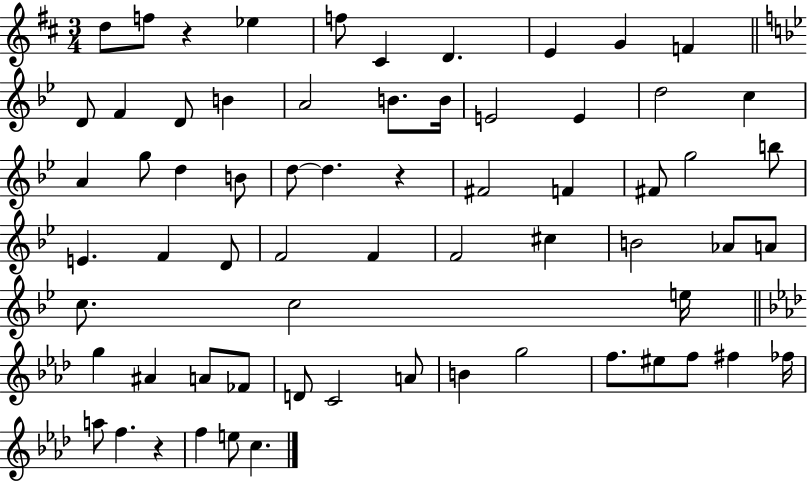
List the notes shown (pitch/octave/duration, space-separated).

D5/e F5/e R/q Eb5/q F5/e C#4/q D4/q. E4/q G4/q F4/q D4/e F4/q D4/e B4/q A4/h B4/e. B4/s E4/h E4/q D5/h C5/q A4/q G5/e D5/q B4/e D5/e D5/q. R/q F#4/h F4/q F#4/e G5/h B5/e E4/q. F4/q D4/e F4/h F4/q F4/h C#5/q B4/h Ab4/e A4/e C5/e. C5/h E5/s G5/q A#4/q A4/e Fb4/e D4/e C4/h A4/e B4/q G5/h F5/e. E#5/e F5/e F#5/q Fb5/s A5/e F5/q. R/q F5/q E5/e C5/q.